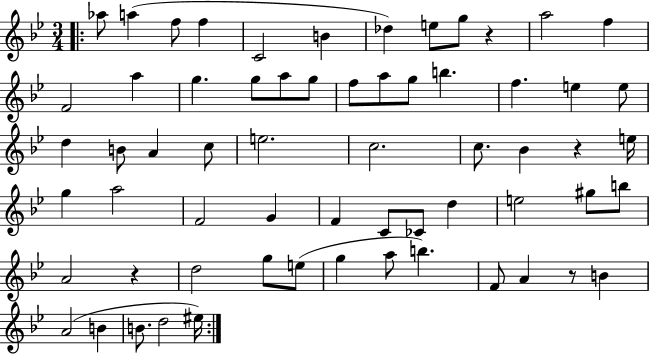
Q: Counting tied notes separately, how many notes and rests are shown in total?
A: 63